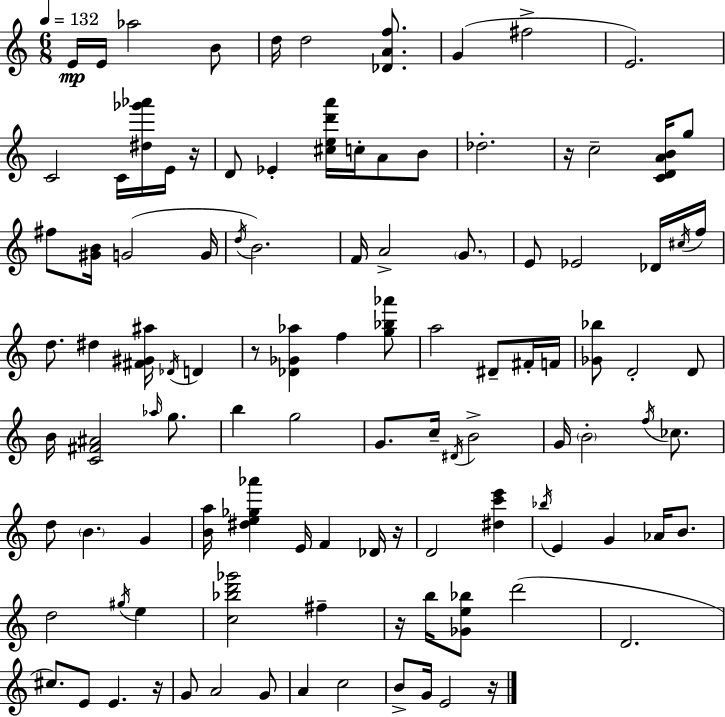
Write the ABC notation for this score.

X:1
T:
M:6/8
L:1/8
Q:1/4=132
K:Am
!mp!E/2 E/2 _a4 B | d/2 d4 [_DAf]3/2 | (G2 !accent!^f4 | E6) |
C4 C/2 [^d_g'_a']/2 E/2 z/2 | D ._E2 [^c=ed'a']/2 .=c/2 A B | ._d6 | z/2 !tenuto!c4 [CDAB]/2 g |
^f [^GB]/2 (=G4 =G/2 | {/d/2} B6) | F/2 !accent!A4 G3/2 | E _E4 _D/2 {/^c/2} f/2 |
d3/2 ^d2 [^F^G^a]/2 {/_D/2} =D2 | z [_D_G_a]2 f2 [=g_b_a'] | a4 !tenuto!^D .^F/2 =F/2 | [_G_b] .D4 D |
B/2 [C^F^A]4 {_a/2} g3/2 | b2 g4 | G3/2 !tenuto!c/2 {/^D/2} !accent!B4 | G/2 .B4 {/f/2} _c3/2 |
d B3 G2 | [Ba]/2 [^de_g_a']2 E/2 F2 _D/2 z/2 | D4 [^dc'e']2 | {/_b/2} E2 G2 _A/2 =B3/2 |
d4 {/^g/2} e2 | [c_bd'_g']4 !tenuto!^f2 | z/2 b/2 [_Ge_b] (d'4 | D6 |
^c3/2) E E3 z/2 | G A4 G | A2 c4 | !accent!B G/2 E4 z/2 |]